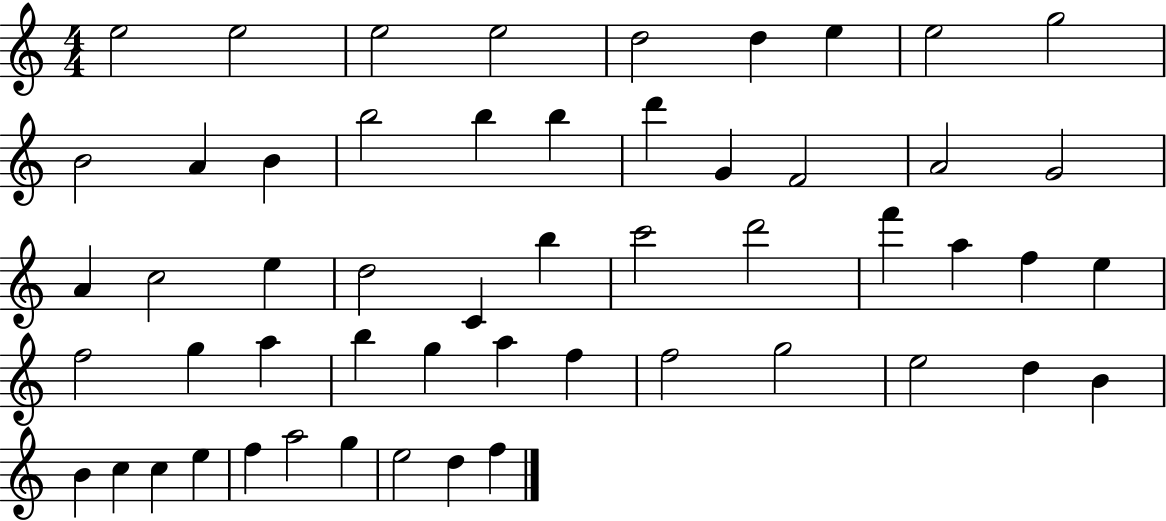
E5/h E5/h E5/h E5/h D5/h D5/q E5/q E5/h G5/h B4/h A4/q B4/q B5/h B5/q B5/q D6/q G4/q F4/h A4/h G4/h A4/q C5/h E5/q D5/h C4/q B5/q C6/h D6/h F6/q A5/q F5/q E5/q F5/h G5/q A5/q B5/q G5/q A5/q F5/q F5/h G5/h E5/h D5/q B4/q B4/q C5/q C5/q E5/q F5/q A5/h G5/q E5/h D5/q F5/q